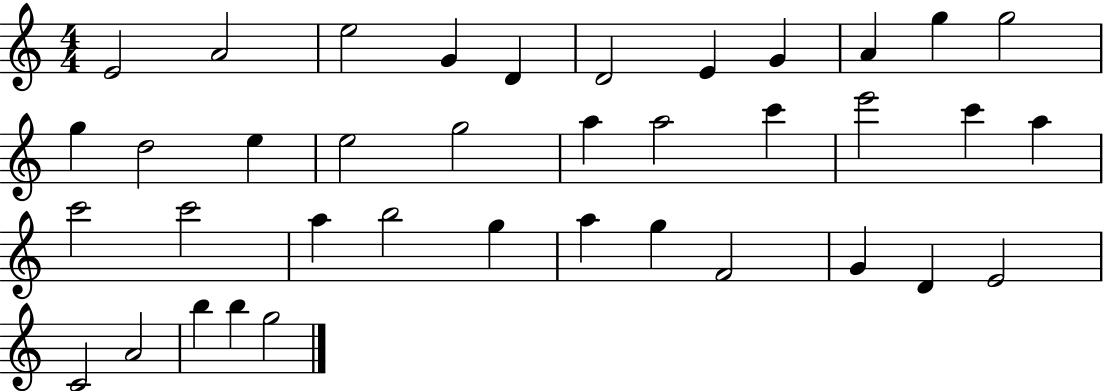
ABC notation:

X:1
T:
M:4/4
L:1/8
K:C
E4 A4 | e4 G2 D2 | D4 E2 G2 | A2 g2 g4 |
g2 d4 e2 | e4 g4 | a2 a4 c'2 | e'4 c'2 a2 |
c'4 c'4 | a2 b4 g2 | a2 g2 F4 | G2 D2 E4 |
C4 A4 | b2 b2 g4 |]